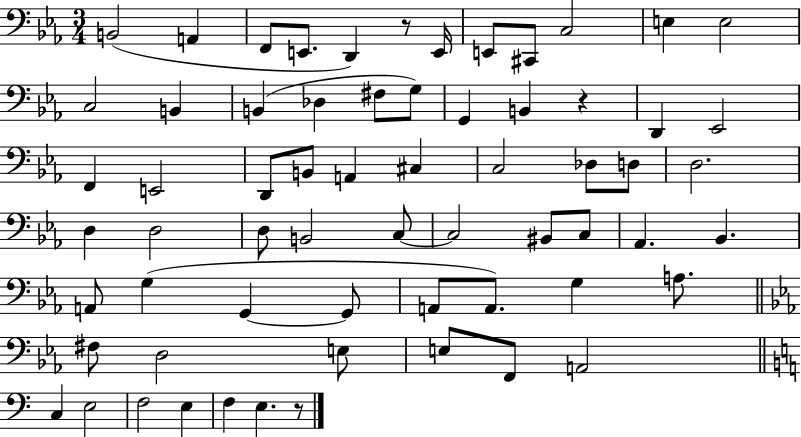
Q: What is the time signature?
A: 3/4